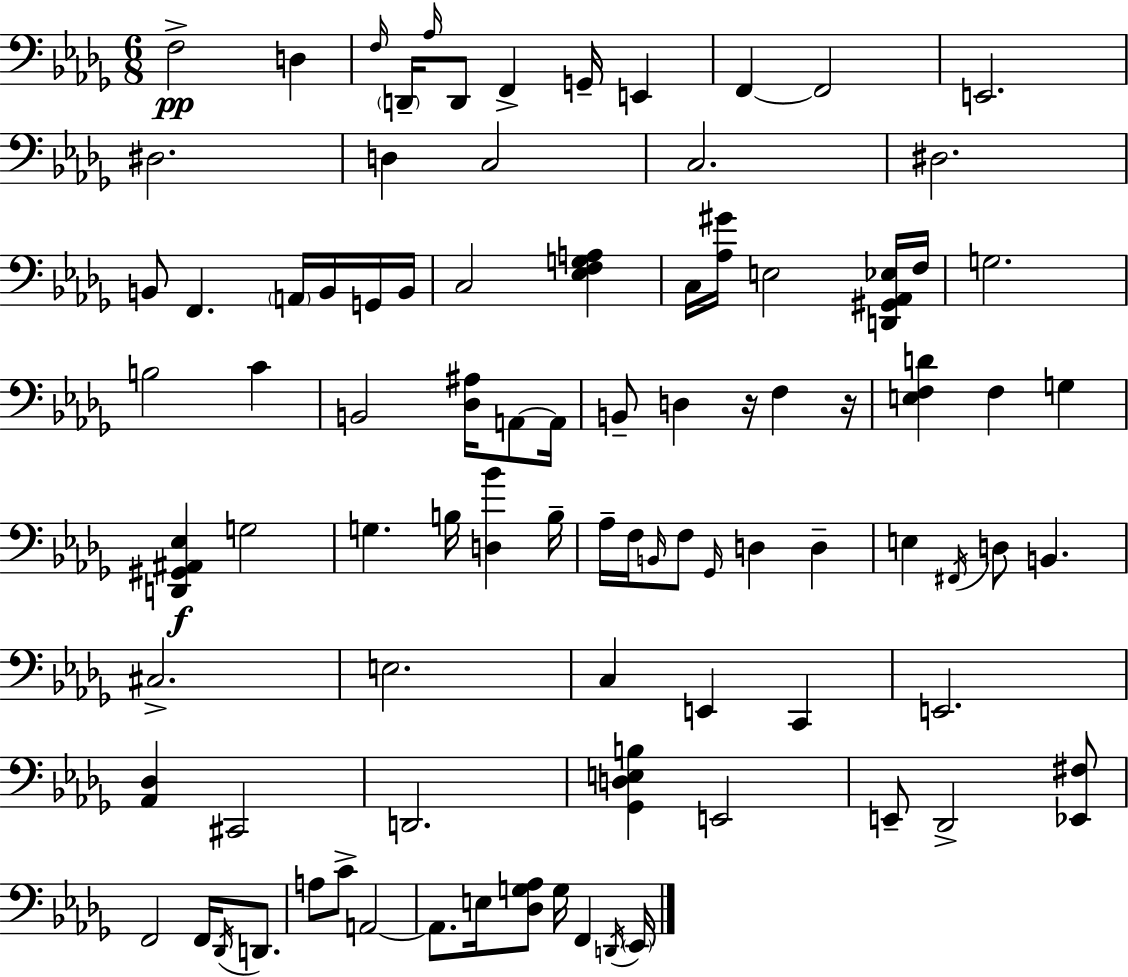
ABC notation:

X:1
T:
M:6/8
L:1/8
K:Bbm clef=bass
!pp!!accent!F,4 =D,2 | {F,/2} !tenuto!=D,,/2 {A,/2} =D,, !accent!F,,2 !tenuto!=G,,/2 =E,,2 | F,,2- F,,4 | =E,,6 |
^D,6 | =D,2 C,4 | C,6 | ^D,6 |
=B,, F,,3 =A,,/2 =B,,/2 =G,,/2 =B,,/2 | C,4 [E,F,=G,=A,]2 | C,/2 [A,^G]/2 =E,4 [=D,,^G,,A,,_E,]/2 F,/2 | =G,6 |
=B,4 C2 | =B,,4 [D,^A,]/2 =A,,- =A,,/2 | !tenuto!=B,, =D,2 z/2 F,2 z/2 | [=E,F,=D]2 F,2 =G,2 |
!f![=D,,^G,,^A,,E,]2 =G,4 | =G,3 =B,/2 [=D,_B]2 !tenuto!=B,/2 | !tenuto!A,/2 F,/2 {=B,,/2} F, {G,,/2} =D,2 !tenuto!=D,2 | =E,2 {/^F,,/2} =D, =B,,3 |
!accent!^C,6 | =E,6 | C,2 =E,,2 C,,2 | =E,,6 |
[A,,D,]2 ^C,,4 | =D,,6 | [G,,=D,=E,=B,]2 =E,,4 | !tenuto!=E,, !accent!D,,4 [_E,,^F,] |
F,,4 F,,/2 {/D,,/2} =D,,3/2 | =A, !accent!C =A,,4- | =A,,3/2 =E,/2 [D,=G,_A,] =G,/2 F,,2 {/=D,,/2} _E,,/2 |]